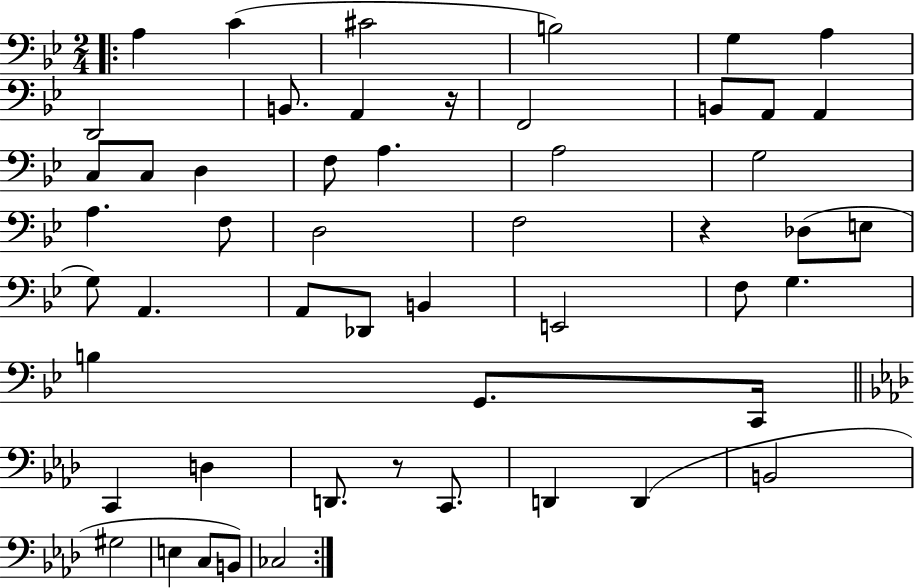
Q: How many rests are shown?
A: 3